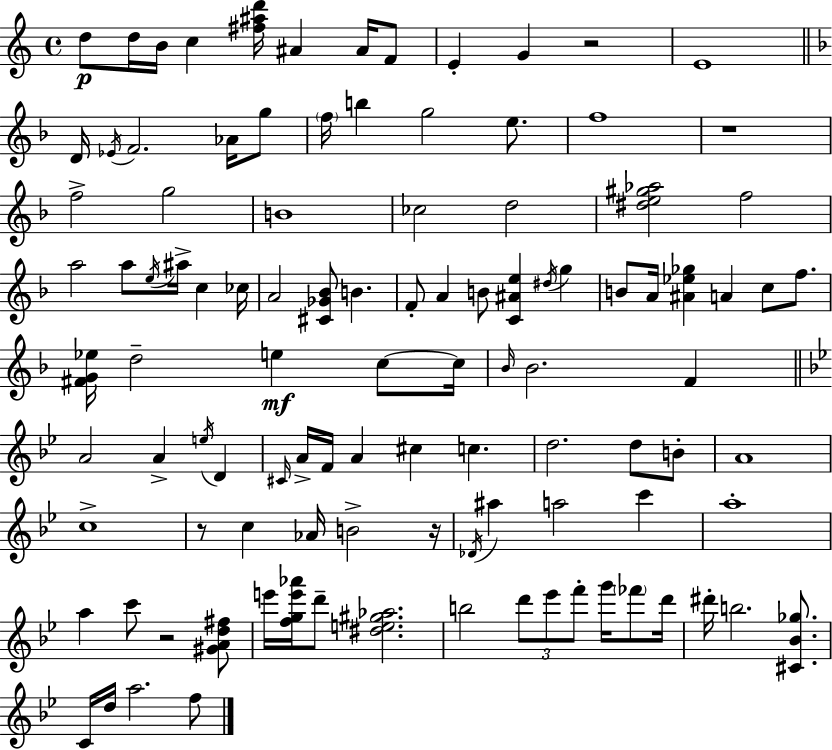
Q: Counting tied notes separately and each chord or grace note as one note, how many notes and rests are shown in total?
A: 106